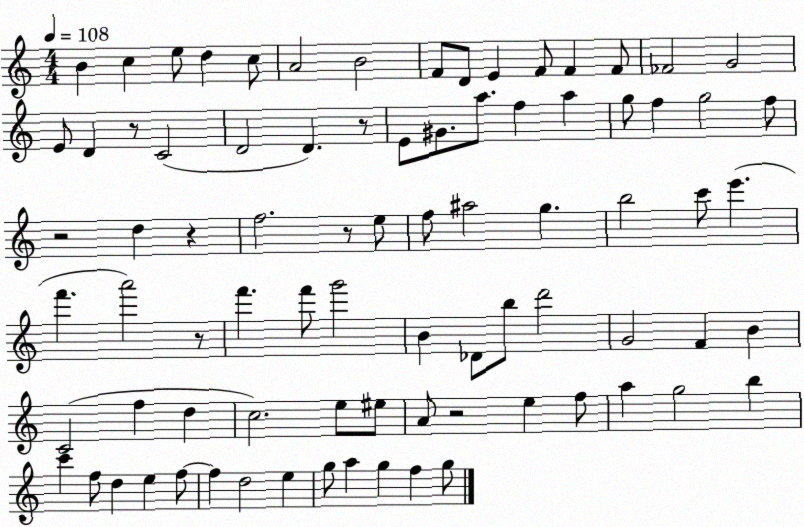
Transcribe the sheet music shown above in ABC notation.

X:1
T:
M:4/4
L:1/8
Q:1/4=108
K:C
B2 c2 e d2 c | A4 B4 | F D E2 F F2 F | _F4 G4 |
E D2 z (C4 | D4 D3) z | E ^G3/2 a3/2 f2 a2 | g f2 g4 f |
z4 d2 z2 | f6 z e | f ^a4 g3 | b4 c' (e'3 |
f'3 a'4) z | f'3 f' g'4 | B2 _D b =d'4 | G4 F2 B2 |
(C4 f2 d2 | c6) e ^e | A z4 e2 f | a2 g4 b2 |
c'2 f d2 e2 f- | f2 d4 e2 | g a2 g2 f2 g |]